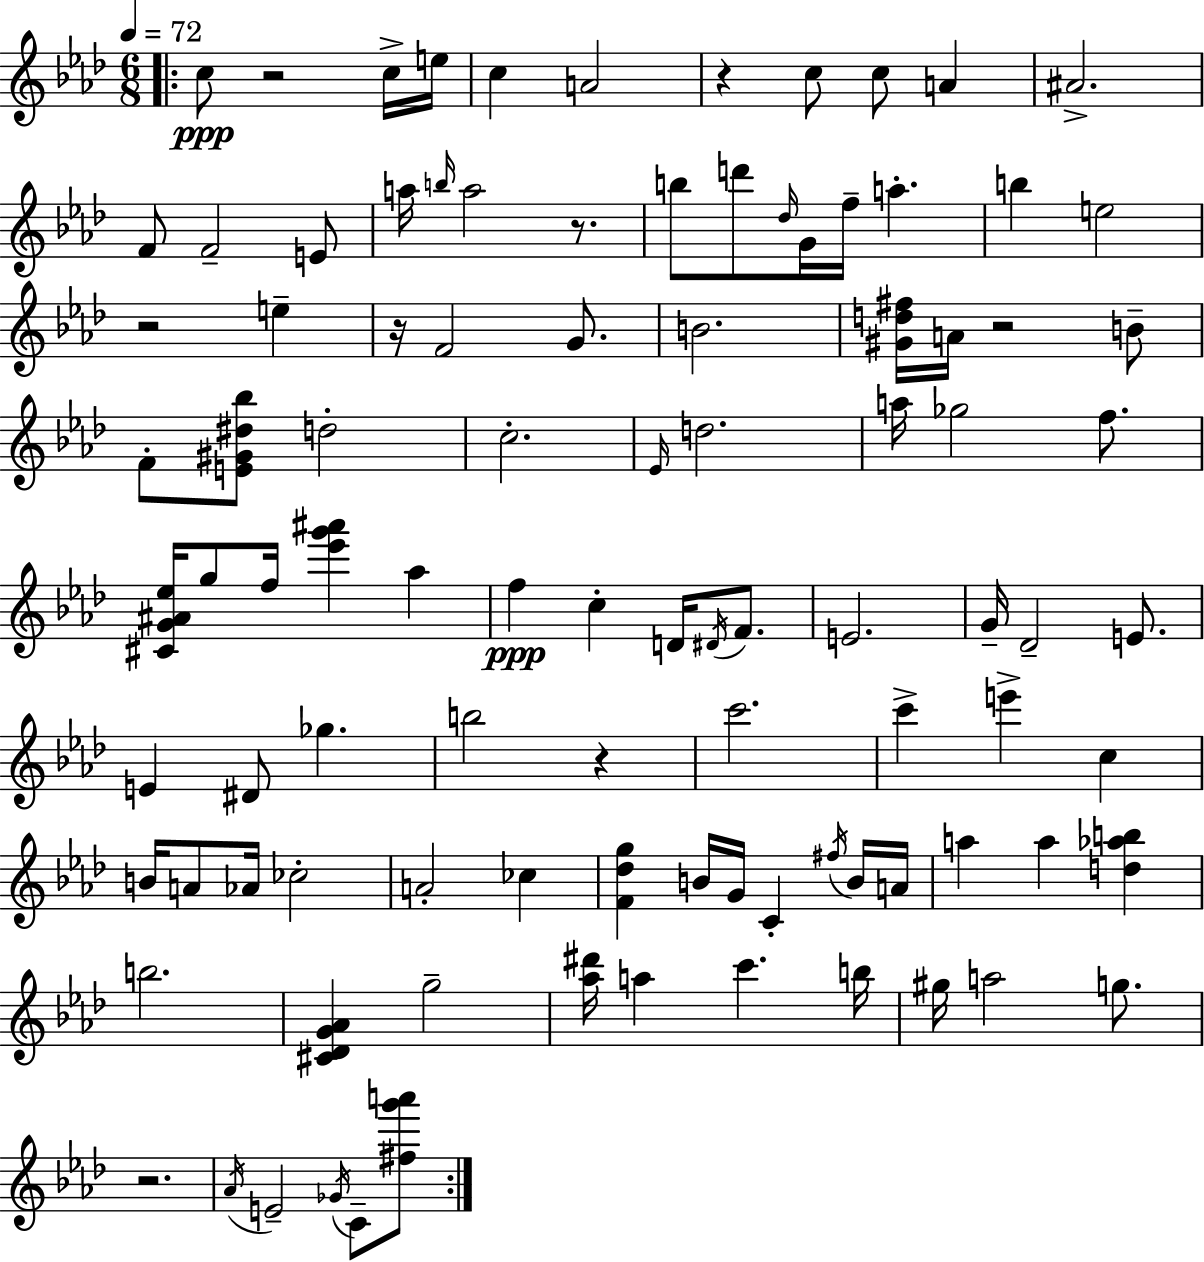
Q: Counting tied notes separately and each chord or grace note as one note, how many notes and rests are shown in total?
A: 100